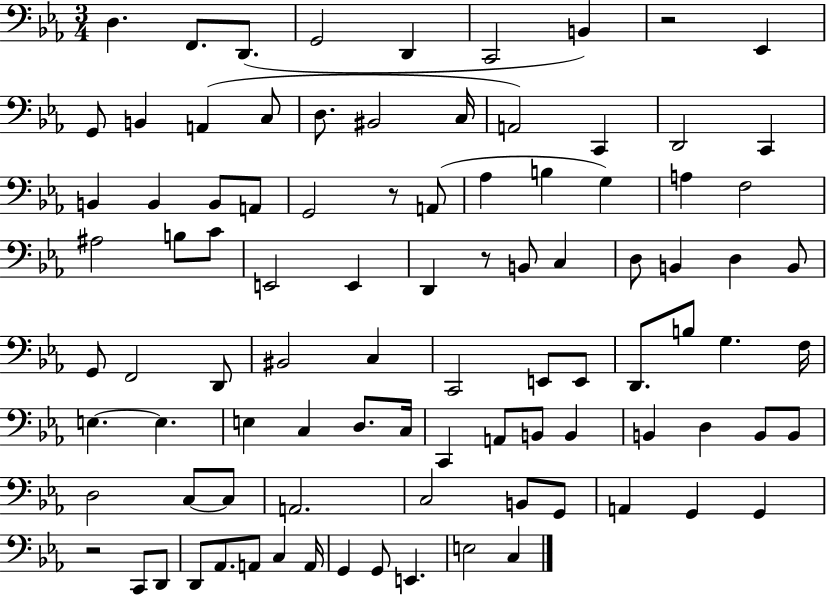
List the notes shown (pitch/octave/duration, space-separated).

D3/q. F2/e. D2/e. G2/h D2/q C2/h B2/q R/h Eb2/q G2/e B2/q A2/q C3/e D3/e. B#2/h C3/s A2/h C2/q D2/h C2/q B2/q B2/q B2/e A2/e G2/h R/e A2/e Ab3/q B3/q G3/q A3/q F3/h A#3/h B3/e C4/e E2/h E2/q D2/q R/e B2/e C3/q D3/e B2/q D3/q B2/e G2/e F2/h D2/e B#2/h C3/q C2/h E2/e E2/e D2/e. B3/e G3/q. F3/s E3/q. E3/q. E3/q C3/q D3/e. C3/s C2/q A2/e B2/e B2/q B2/q D3/q B2/e B2/e D3/h C3/e C3/e A2/h. C3/h B2/e G2/e A2/q G2/q G2/q R/h C2/e D2/e D2/e Ab2/e. A2/e C3/q A2/s G2/q G2/e E2/q. E3/h C3/q